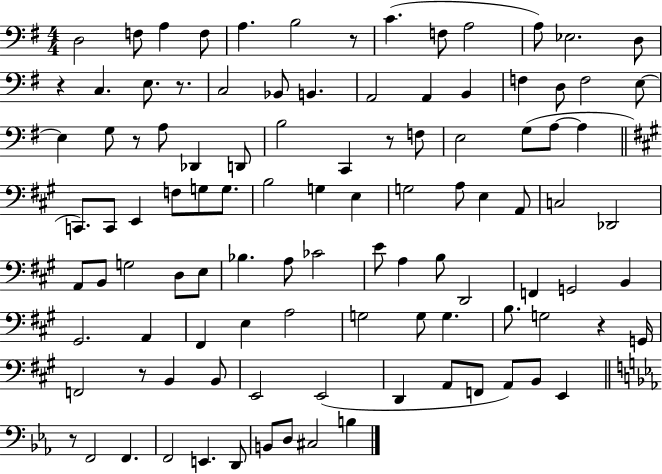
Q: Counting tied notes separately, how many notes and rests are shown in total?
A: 105